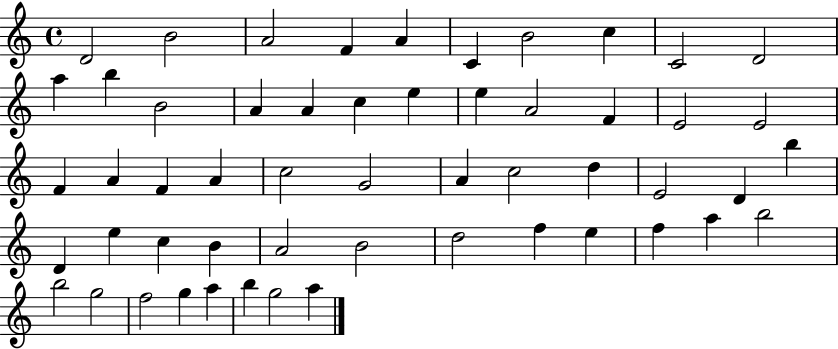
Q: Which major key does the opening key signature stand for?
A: C major